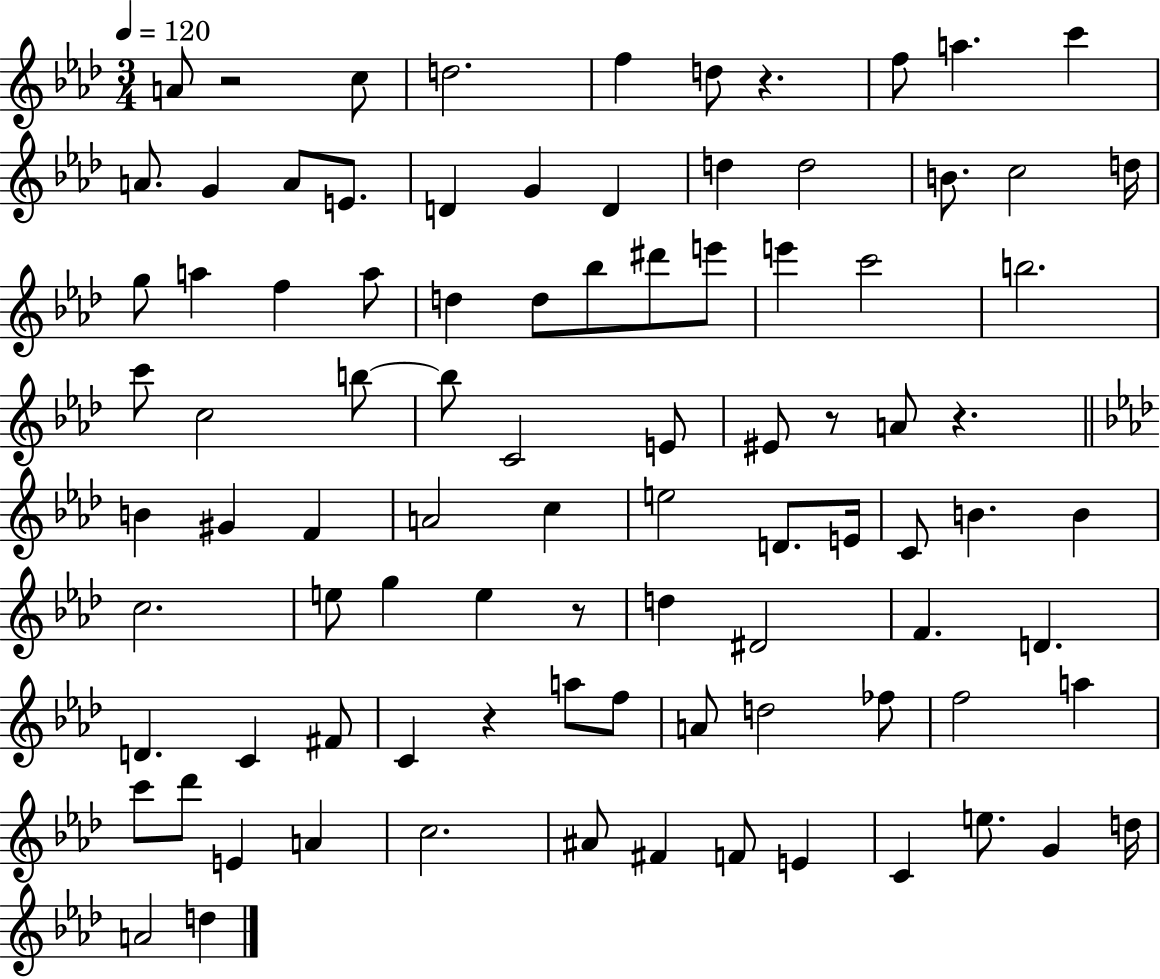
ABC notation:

X:1
T:
M:3/4
L:1/8
Q:1/4=120
K:Ab
=A z4 c | =d6 | f2 =d z3 | f =a3 c'2 |
=A3/2 G2 =A =E3/2 | =D2 G2 =D2 | =d2 =d4 | =B3/2 c4 =d/2 |
g =a2 f2 =a | =d2 =d b ^d' =e' | =e'2 c'4 | =b6 |
c' c4 =b- | =b C4 =E | ^E z =A z3 ||
K:Fm
=B2 ^G2 F2 | =A4 c2 | =e4 =D3/2 =E/2 | C =B3 =B2 |
c6 | =e g2 =e2 z | =d2 ^D4 | F3 =D3 |
=D3 C2 ^F | C2 z2 =a f | =A =d4 _f | f4 =a2 |
c' d' =E2 =A2 | c6 | ^A ^F2 =F =E2 | C2 =e3/2 G2 =d/2 |
=A4 =d2 |]